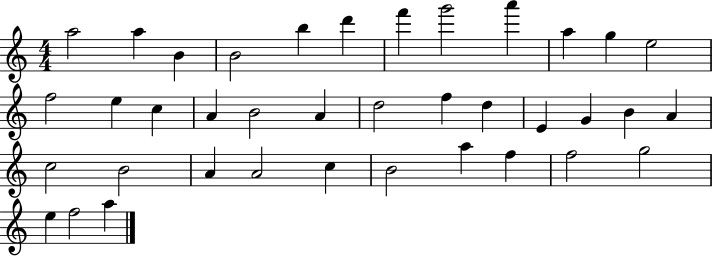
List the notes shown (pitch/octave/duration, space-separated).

A5/h A5/q B4/q B4/h B5/q D6/q F6/q G6/h A6/q A5/q G5/q E5/h F5/h E5/q C5/q A4/q B4/h A4/q D5/h F5/q D5/q E4/q G4/q B4/q A4/q C5/h B4/h A4/q A4/h C5/q B4/h A5/q F5/q F5/h G5/h E5/q F5/h A5/q